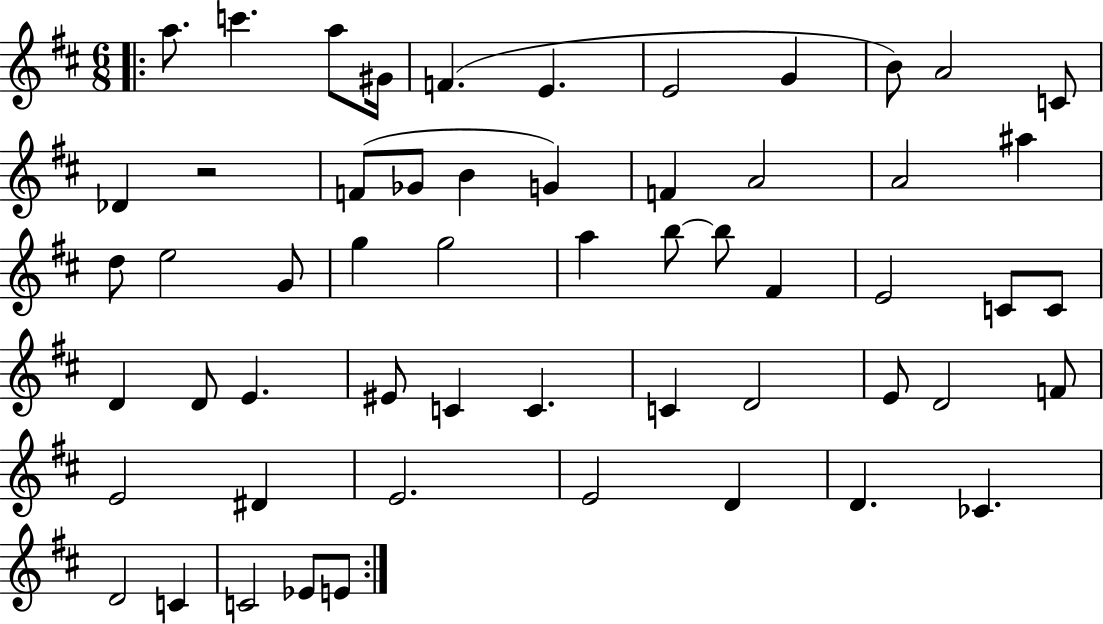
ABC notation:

X:1
T:
M:6/8
L:1/8
K:D
|: a3/2 =c'3 a ^G/2 | (=F3 E3 | E4 G2 | B) A4 =C |
_D2 z4 | (=F _G B2 =G2) | =F2 A4 | A4 ^a2 |
d e4 G | g2 g4 | a2 b- b F2 | E4 =C =C |
D2 D E3 | ^E =C2 =C3 | =C2 D4 | E D4 =F |
E4 ^D2 | E6 | E4 D2 | D3 _C3 |
D4 =C2 | =C4 _E =E :|